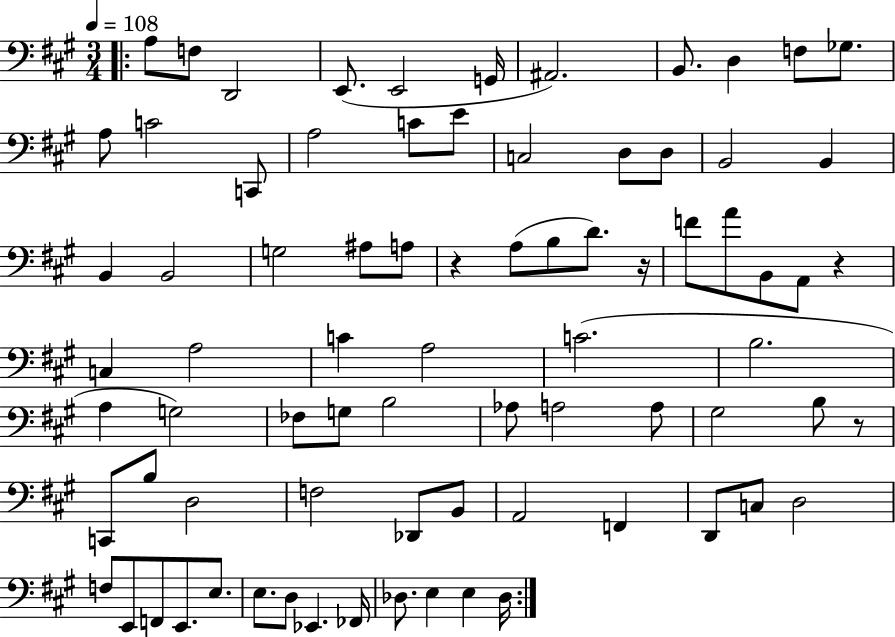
A3/e F3/e D2/h E2/e. E2/h G2/s A#2/h. B2/e. D3/q F3/e Gb3/e. A3/e C4/h C2/e A3/h C4/e E4/e C3/h D3/e D3/e B2/h B2/q B2/q B2/h G3/h A#3/e A3/e R/q A3/e B3/e D4/e. R/s F4/e A4/e B2/e A2/e R/q C3/q A3/h C4/q A3/h C4/h. B3/h. A3/q G3/h Fb3/e G3/e B3/h Ab3/e A3/h A3/e G#3/h B3/e R/e C2/e B3/e D3/h F3/h Db2/e B2/e A2/h F2/q D2/e C3/e D3/h F3/e E2/e F2/e E2/e. E3/e. E3/e. D3/e Eb2/q. Fb2/s Db3/e. E3/q E3/q Db3/s